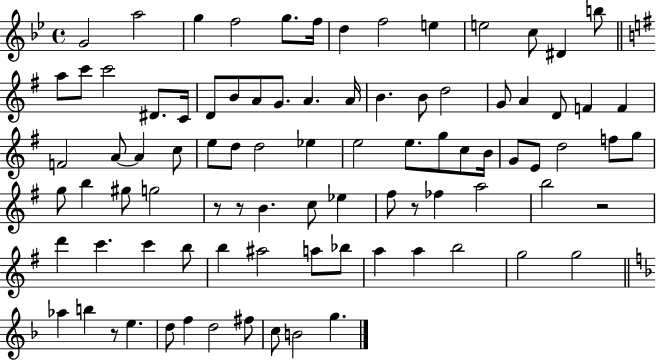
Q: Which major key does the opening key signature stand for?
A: Bb major